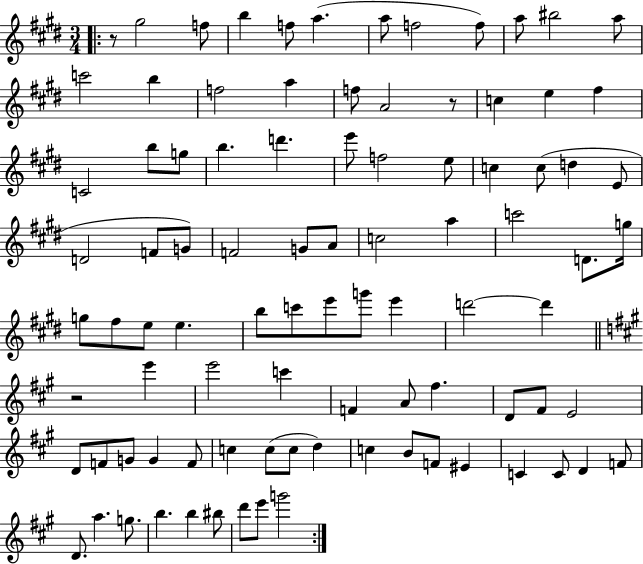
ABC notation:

X:1
T:
M:3/4
L:1/8
K:E
|: z g4 =f | b2 =f (a3 | a =f4 =f) | a ^b4 a |
=c'4 b2 | =f4 a2 | =f A4 z | =c2 e2 f2 |
=C4 b =g | b3 =d'3 | e' =f4 e | =c2 (=c =d2 E |
=D4 =F =G) | =F4 =G A | =c4 a2 | =c'4 =D3/2 =g/2 |
=g f e e3 | b =c' e' =g' e'2 | =d'4- =d'2 ||
K:A
z4 e'2 | e'4 =c'2 | =F2 A ^f3 | D F E4 |
D =F =G =G2 =F | =c2 (=c =c d2) | =c2 B =F ^E2 | =C2 =C D2 =F |
D3/2 a3 =g3/2 | b3 b2 ^b | d' e' =g'4 :|